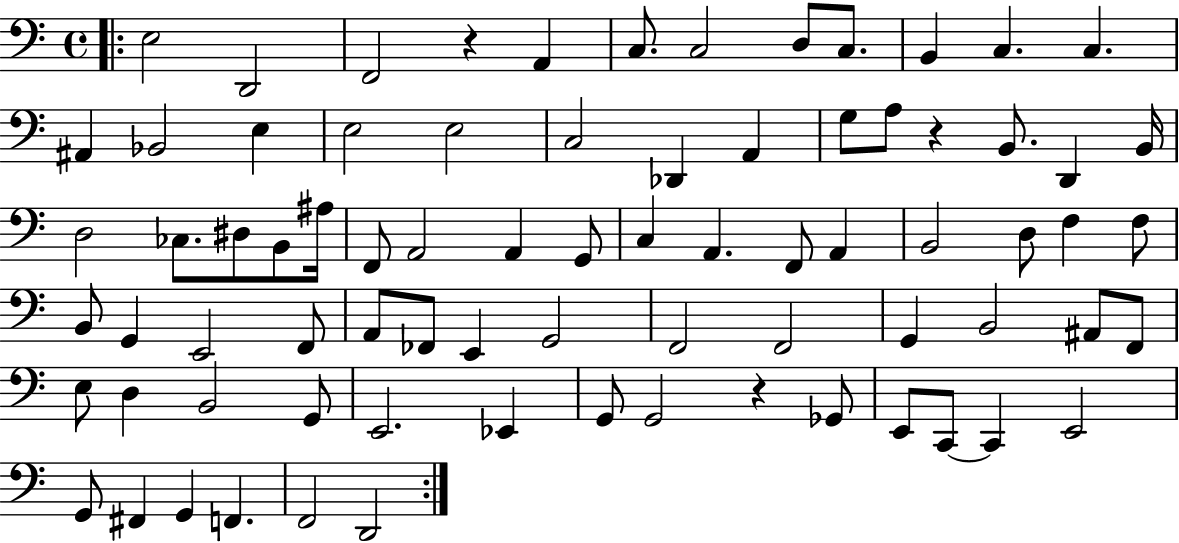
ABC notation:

X:1
T:
M:C
L:1/8
K:C clef=bass
|: E,4 D,,4 | F,,4 z2 A,,2 | C,3/2 C,4 D, C,3/2 | B,,2 C,3 C,3 |
^A,,2 _B,,4 E,2 | E,4 E,4 | C,4 _D,,2 A,,2 | G, A, z2 B,,3/2 D,,2 B,,/2 |
D,4 _C,3/2 ^D, B,, ^A,/2 | F,, A,,4 A,,2 G,, | C,2 A,,3 F,, A,,2 | B,,4 D, F,2 F, |
B,, G,,2 E,,4 F,, | A,, _F,, E,,2 G,,4 | F,,4 F,,4 | G,,2 B,,4 ^A,, F,, |
E, D,2 B,,4 G,, | E,,6 _E,,2 | G,, G,,4 z2 _G,, | E,, C,,- C,,2 E,,4 |
G,, ^F,,2 G,,2 =F,,3 | F,,4 D,,4 :|